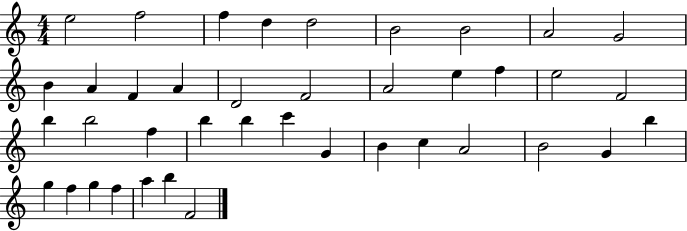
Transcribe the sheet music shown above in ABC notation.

X:1
T:
M:4/4
L:1/8
K:C
e4 f4 | f2 d2 d4 | B4 B4 | A4 G4 |
B2 A2 F2 A2 | D4 F4 | A4 e2 f2 | e4 F4 |
b2 b4 f2 | b2 b2 c'2 G2 | B2 c2 A4 | B4 G2 b2 |
g2 f2 g2 f2 | a2 b2 F4 |]